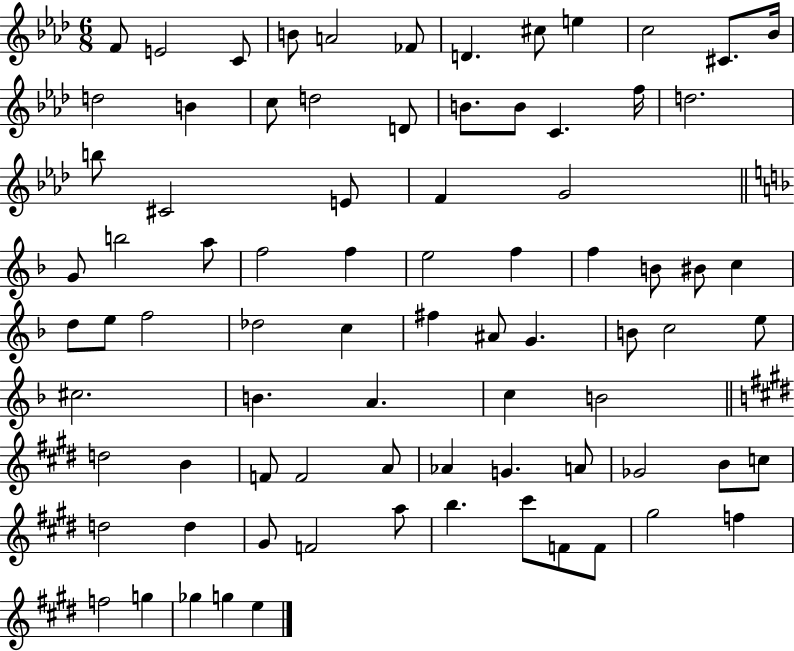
X:1
T:
M:6/8
L:1/8
K:Ab
F =E4 C | =B =A4 _F | =D3 ^c =e2 | c4 ^C3/2 B/2 |
=d4 =B2 | c =d4 =D | =B3/2 =B C3 f/2 | =d6 |
=b ^C4 =E | F2 G4 ||
K:Dm
G =b4 a | f4 f2 | e4 f2 | f2 =B ^B c2 |
d e f4 | _d4 c2 | ^f2 ^A G3 | =B c4 e |
^c6 | =B3 A3 | c2 =B4 ||
K:E
=d4 B2 | =F =F4 A | _A2 =G3 =A | _G4 B =c |
=d4 =d2 | G =F4 a | b3 c' =F =F | g4 =f2 |
=f4 =g2 | _g2 =g2 e2 |]